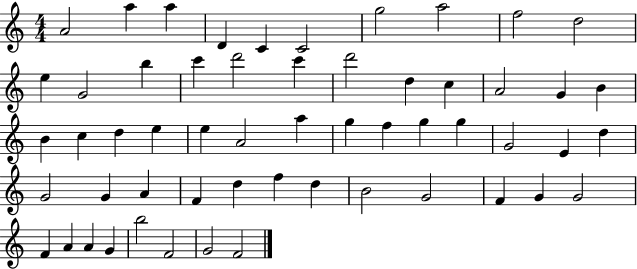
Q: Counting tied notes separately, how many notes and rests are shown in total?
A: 56